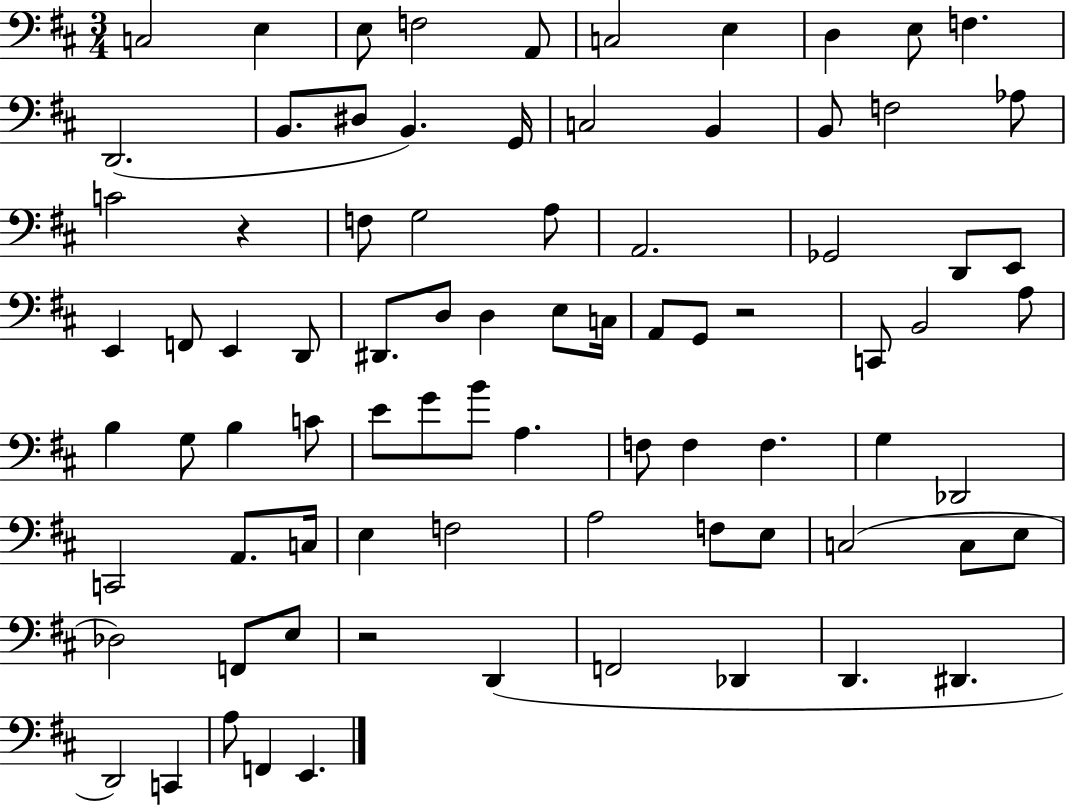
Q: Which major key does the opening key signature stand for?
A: D major